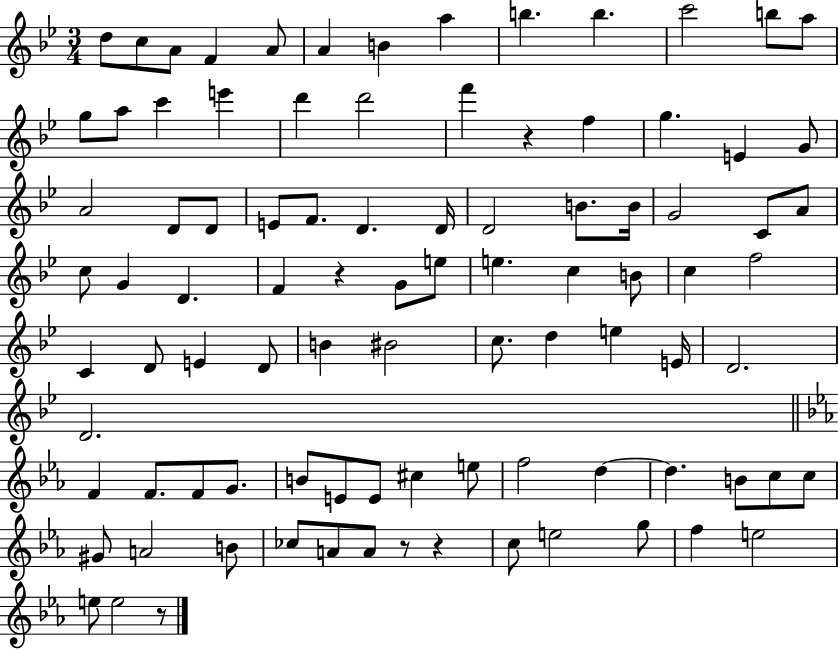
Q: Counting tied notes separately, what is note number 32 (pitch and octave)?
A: D4